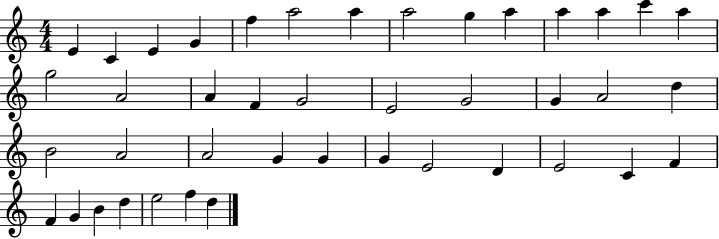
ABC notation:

X:1
T:
M:4/4
L:1/8
K:C
E2 C2 E2 G2 | f2 a4 a2 | a4 g2 a2 | a2 a2 c'2 a2 |
g4 A4 | A2 F2 G4 | E4 G4 | G2 A4 d2 |
B4 A4 | A4 G2 G2 | G2 E4 D2 | E4 C2 F2 |
F2 G2 B2 d2 | e4 f2 d2 |]